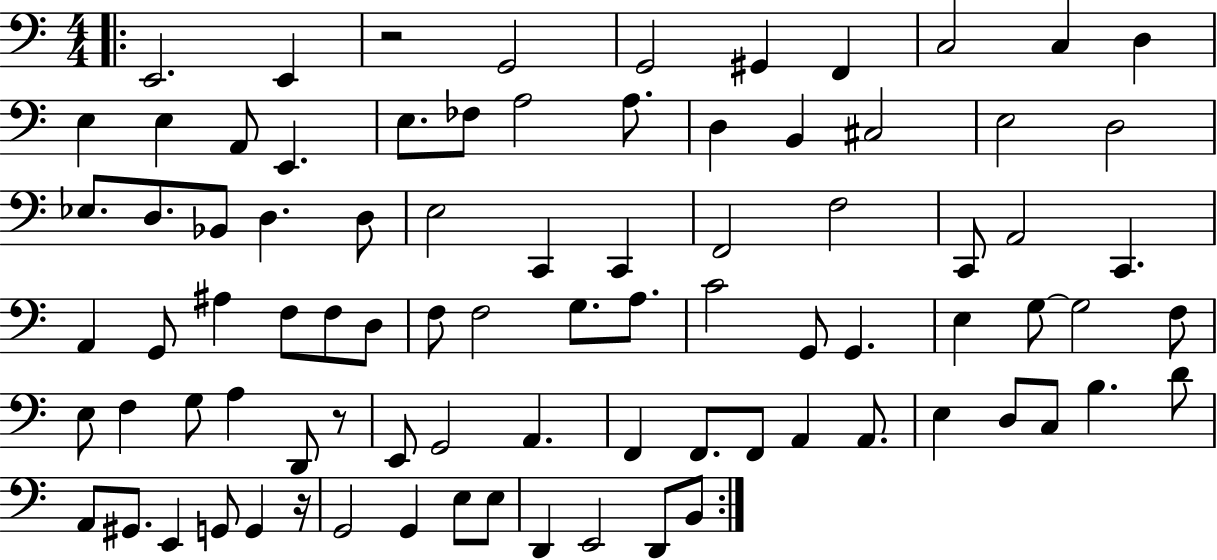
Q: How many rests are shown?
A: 3